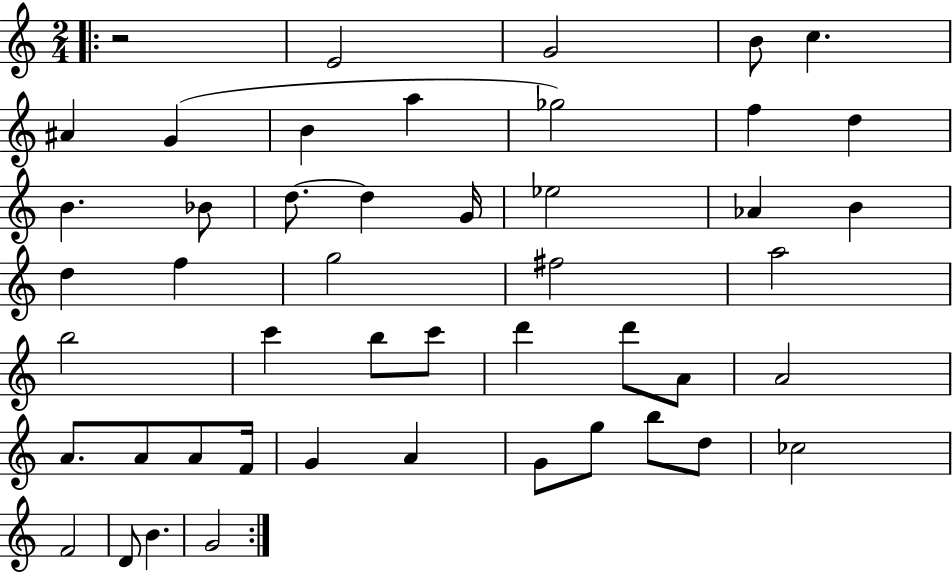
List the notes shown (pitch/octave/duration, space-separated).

R/h E4/h G4/h B4/e C5/q. A#4/q G4/q B4/q A5/q Gb5/h F5/q D5/q B4/q. Bb4/e D5/e. D5/q G4/s Eb5/h Ab4/q B4/q D5/q F5/q G5/h F#5/h A5/h B5/h C6/q B5/e C6/e D6/q D6/e A4/e A4/h A4/e. A4/e A4/e F4/s G4/q A4/q G4/e G5/e B5/e D5/e Cb5/h F4/h D4/e B4/q. G4/h